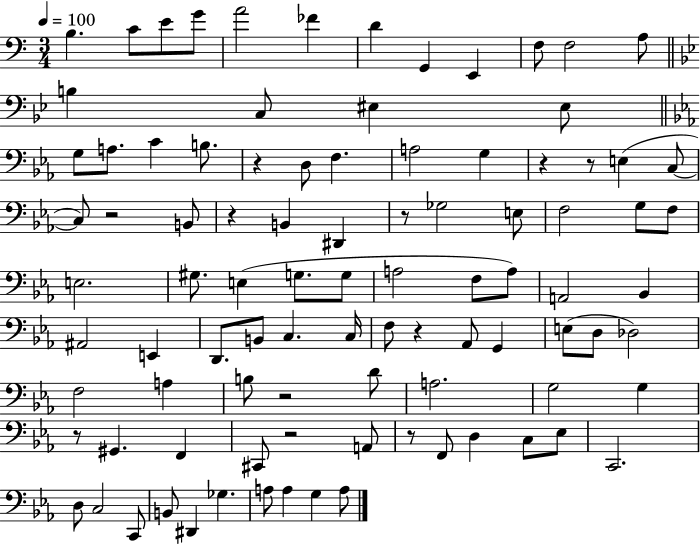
B3/q. C4/e E4/e G4/e A4/h Fb4/q D4/q G2/q E2/q F3/e F3/h A3/e B3/q C3/e E#3/q E#3/e G3/e A3/e. C4/q B3/e. R/q D3/e F3/q. A3/h G3/q R/q R/e E3/q C3/e C3/e R/h B2/e R/q B2/q D#2/q R/e Gb3/h E3/e F3/h G3/e F3/e E3/h. G#3/e. E3/q G3/e. G3/e A3/h F3/e A3/e A2/h Bb2/q A#2/h E2/q D2/e. B2/e C3/q. C3/s F3/e R/q Ab2/e G2/q E3/e D3/e Db3/h F3/h A3/q B3/e R/h D4/e A3/h. G3/h G3/q R/e G#2/q. F2/q C#2/e R/h A2/e R/e F2/e D3/q C3/e Eb3/e C2/h. D3/e C3/h C2/e B2/e D#2/q Gb3/q. A3/e A3/q G3/q A3/e